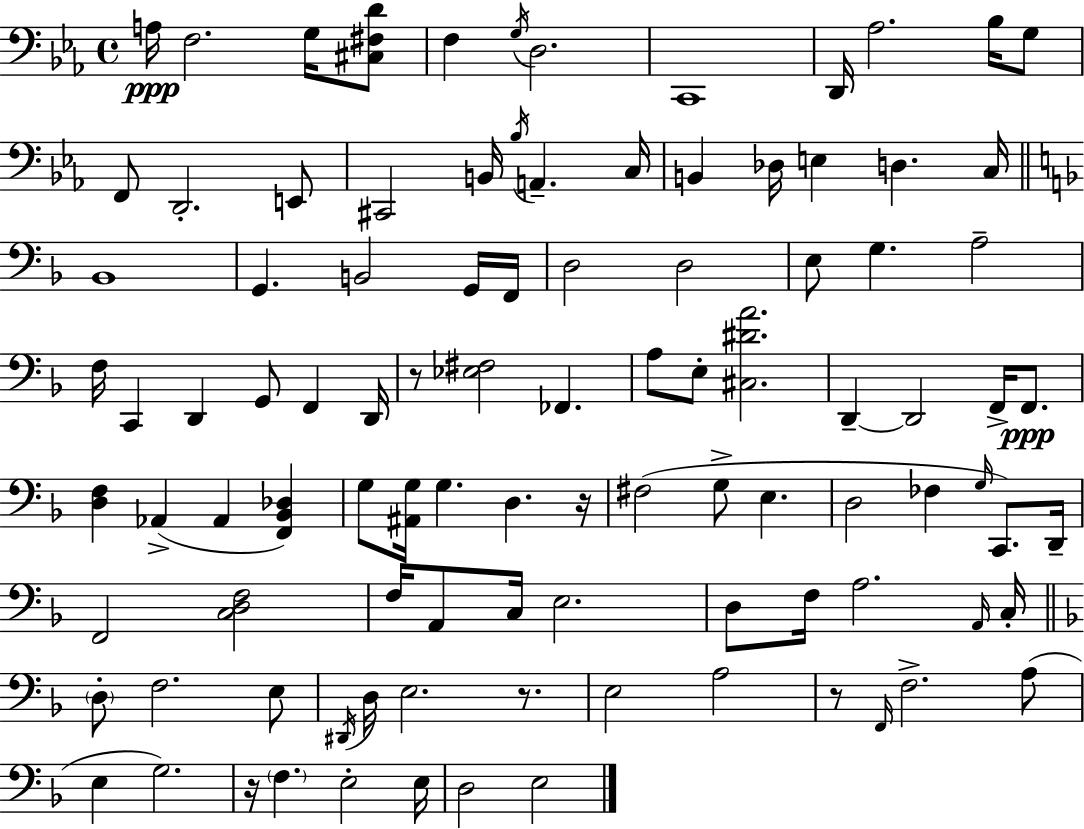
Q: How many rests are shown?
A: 5